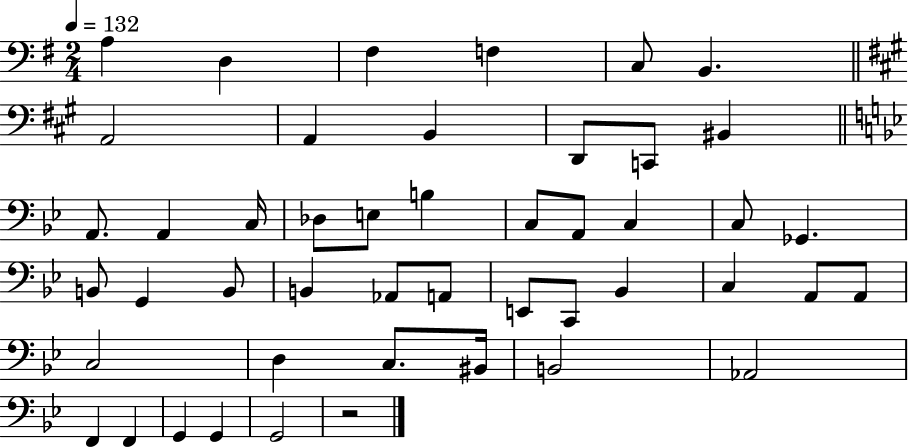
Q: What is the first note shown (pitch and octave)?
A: A3